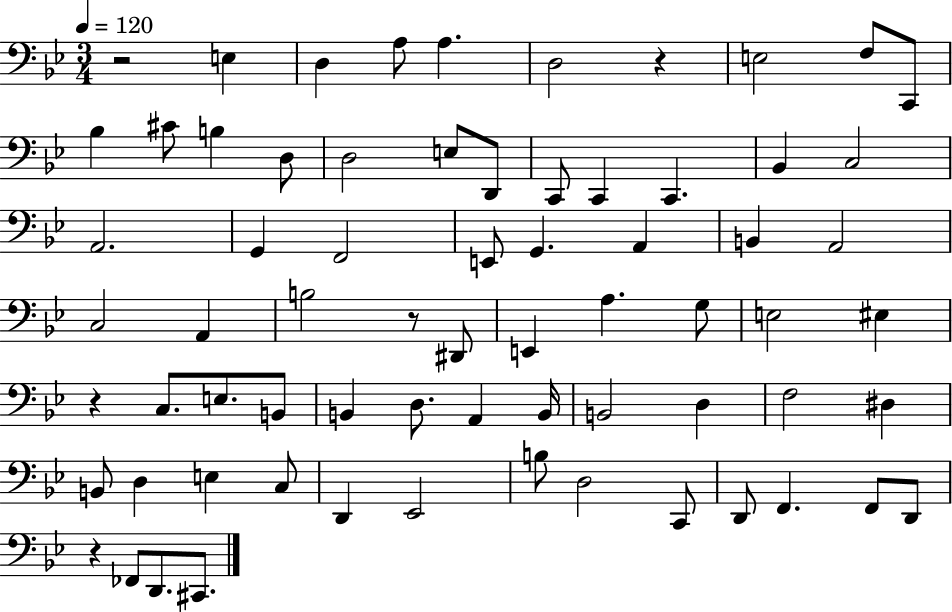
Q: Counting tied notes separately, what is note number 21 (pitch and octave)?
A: A2